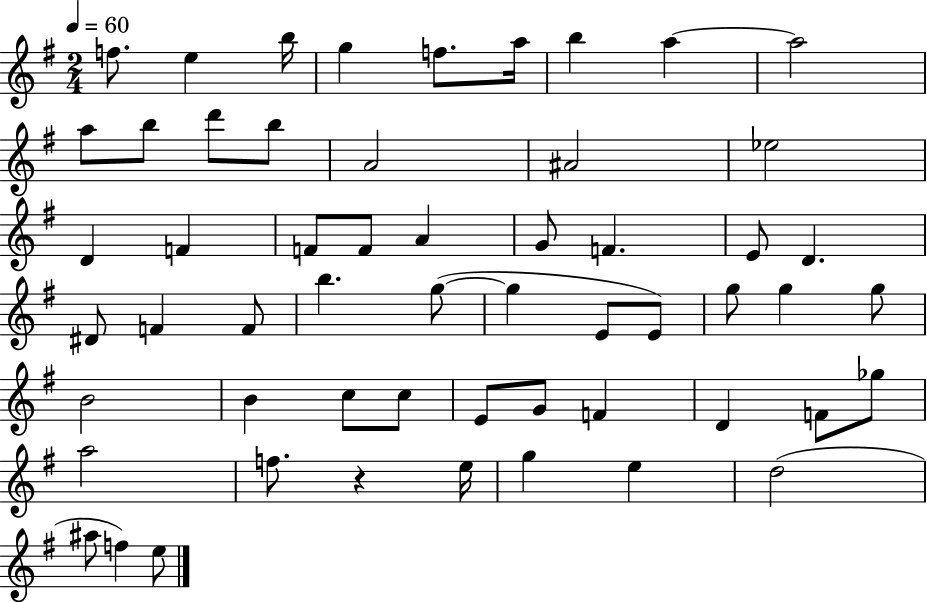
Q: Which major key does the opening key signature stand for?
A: G major